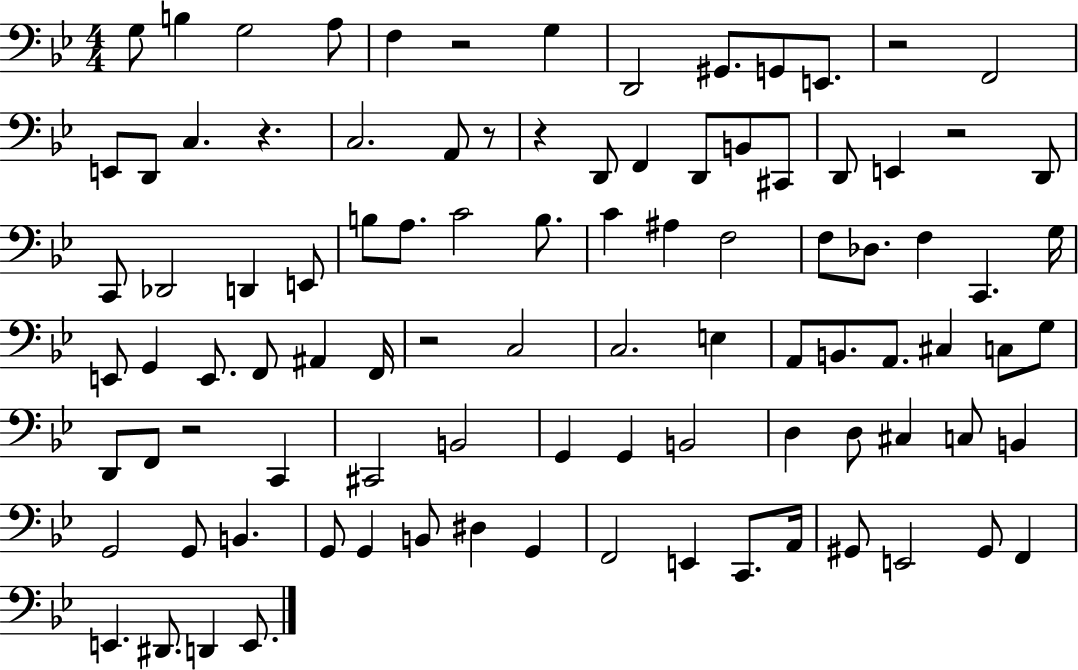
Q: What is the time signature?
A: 4/4